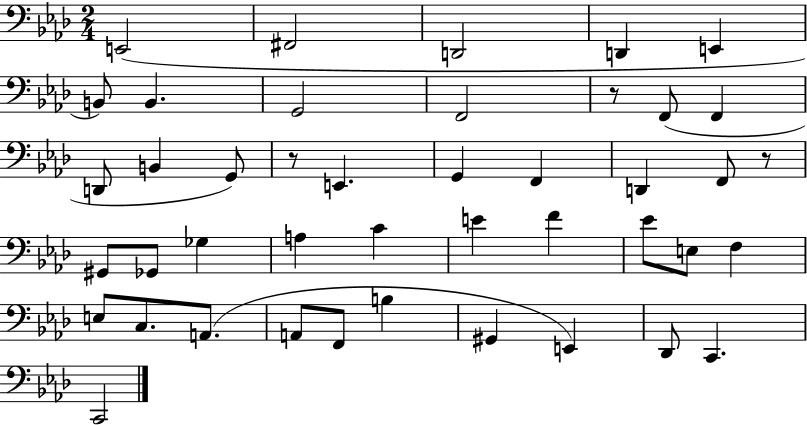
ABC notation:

X:1
T:
M:2/4
L:1/8
K:Ab clef=bass
(=E,,4 | ^F,,4 | =D,,4 | =D,,2 =E,,2 |
=B,,) =B,,3 | G,,4 | F,,4 | z (F,, F,,2 |
=D,, =B,,2 G,,) | z =E,,3 | G,,2 F,,2 | =D,,2 F,, z |
^G,, _G,, _G,2 | =A,2 C2 | =E2 F2 | E =E, F,2 |
=E, C,3/2 (=A,,3/2 | =A,, F,, =B,2 | ^G,,2 =E,,2) | D,, C,,3 |
C,,4 |]